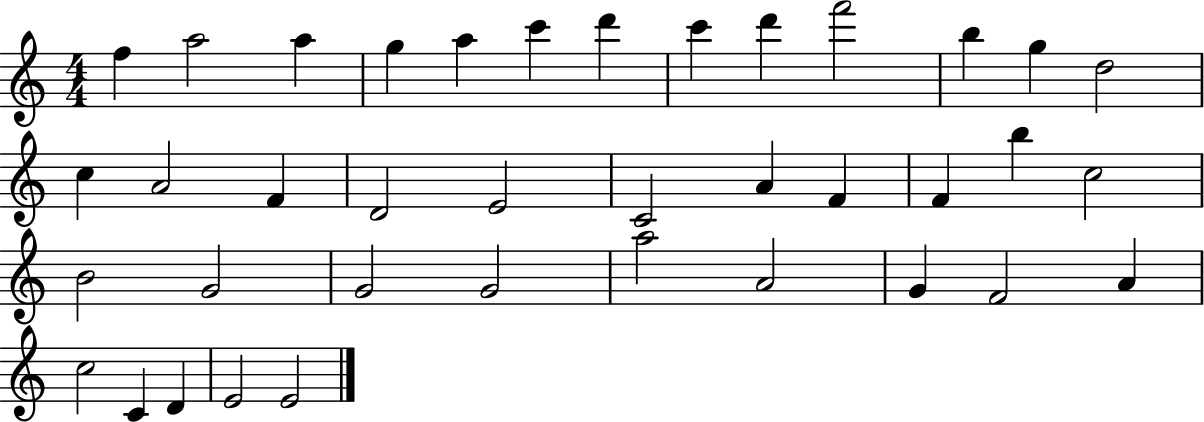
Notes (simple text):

F5/q A5/h A5/q G5/q A5/q C6/q D6/q C6/q D6/q F6/h B5/q G5/q D5/h C5/q A4/h F4/q D4/h E4/h C4/h A4/q F4/q F4/q B5/q C5/h B4/h G4/h G4/h G4/h A5/h A4/h G4/q F4/h A4/q C5/h C4/q D4/q E4/h E4/h